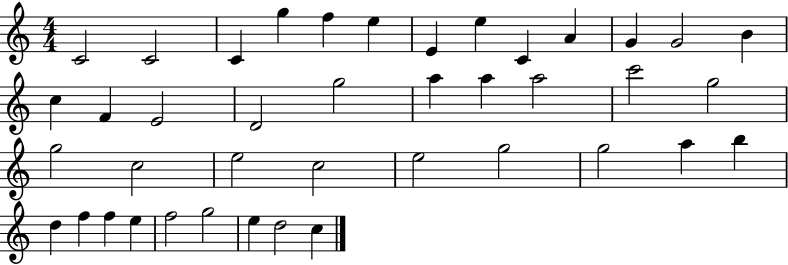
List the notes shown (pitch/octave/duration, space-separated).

C4/h C4/h C4/q G5/q F5/q E5/q E4/q E5/q C4/q A4/q G4/q G4/h B4/q C5/q F4/q E4/h D4/h G5/h A5/q A5/q A5/h C6/h G5/h G5/h C5/h E5/h C5/h E5/h G5/h G5/h A5/q B5/q D5/q F5/q F5/q E5/q F5/h G5/h E5/q D5/h C5/q